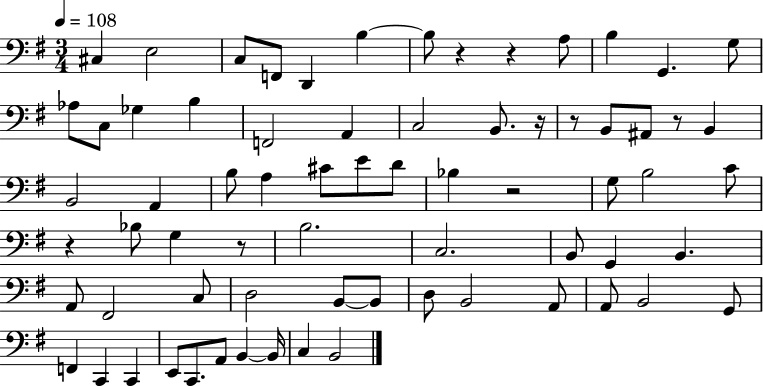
{
  \clef bass
  \numericTimeSignature
  \time 3/4
  \key g \major
  \tempo 4 = 108
  cis4 e2 | c8 f,8 d,4 b4~ | b8 r4 r4 a8 | b4 g,4. g8 | \break aes8 c8 ges4 b4 | f,2 a,4 | c2 b,8. r16 | r8 b,8 ais,8 r8 b,4 | \break b,2 a,4 | b8 a4 cis'8 e'8 d'8 | bes4 r2 | g8 b2 c'8 | \break r4 bes8 g4 r8 | b2. | c2. | b,8 g,4 b,4. | \break a,8 fis,2 c8 | d2 b,8~ b,8 | d8 b,2 a,8 | a,8 b,2 g,8 | \break f,4 c,4 c,4 | e,8 c,8. a,8 b,4~ b,16 | c4 b,2 | \bar "|."
}